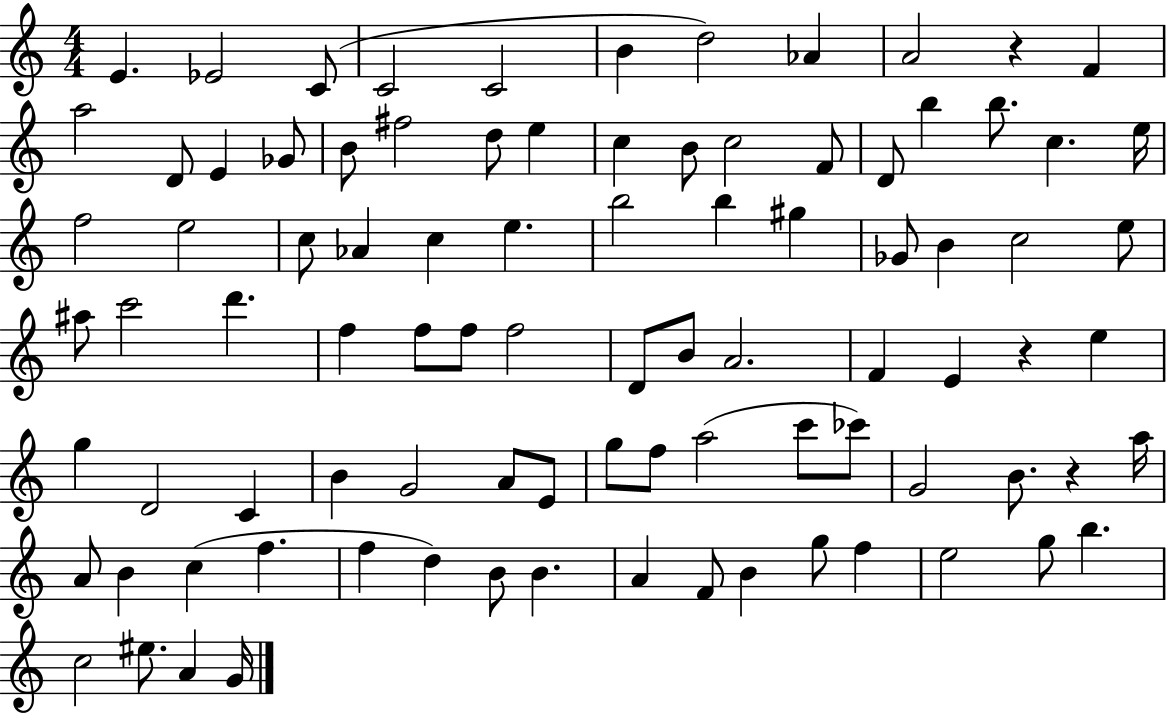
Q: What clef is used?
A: treble